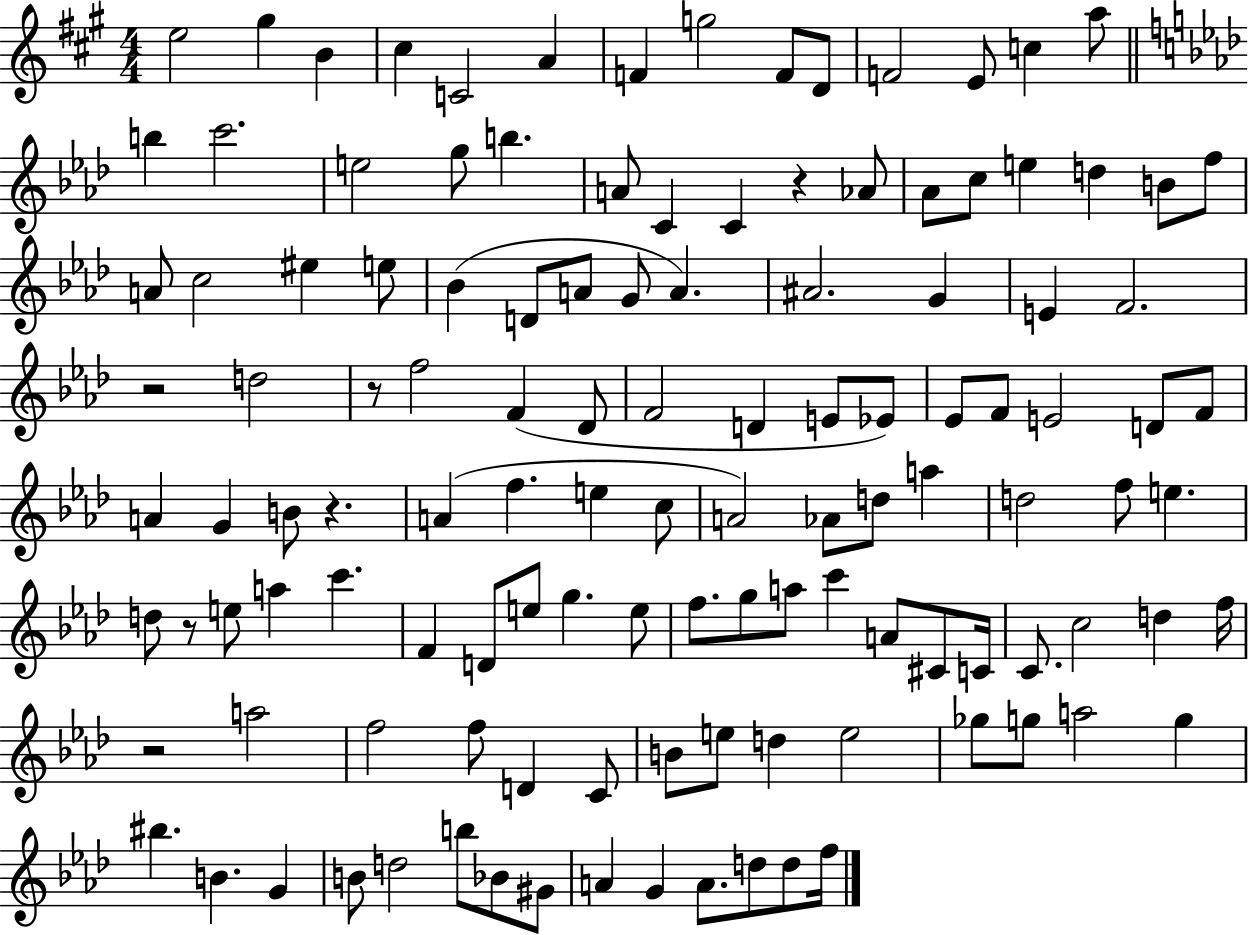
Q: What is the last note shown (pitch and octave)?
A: F5